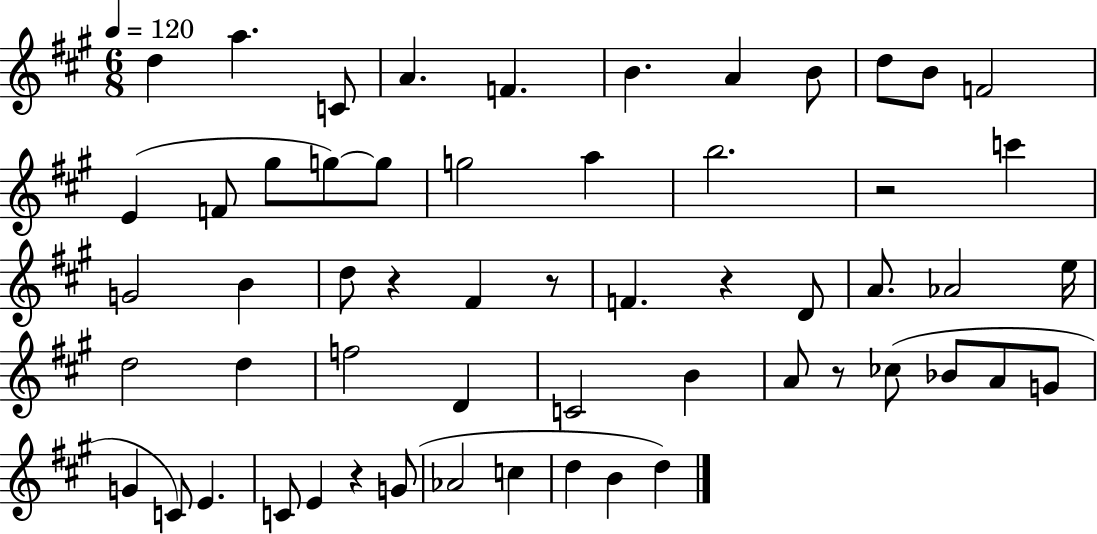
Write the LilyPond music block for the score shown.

{
  \clef treble
  \numericTimeSignature
  \time 6/8
  \key a \major
  \tempo 4 = 120
  d''4 a''4. c'8 | a'4. f'4. | b'4. a'4 b'8 | d''8 b'8 f'2 | \break e'4( f'8 gis''8 g''8~) g''8 | g''2 a''4 | b''2. | r2 c'''4 | \break g'2 b'4 | d''8 r4 fis'4 r8 | f'4. r4 d'8 | a'8. aes'2 e''16 | \break d''2 d''4 | f''2 d'4 | c'2 b'4 | a'8 r8 ces''8( bes'8 a'8 g'8 | \break g'4 c'8) e'4. | c'8 e'4 r4 g'8( | aes'2 c''4 | d''4 b'4 d''4) | \break \bar "|."
}